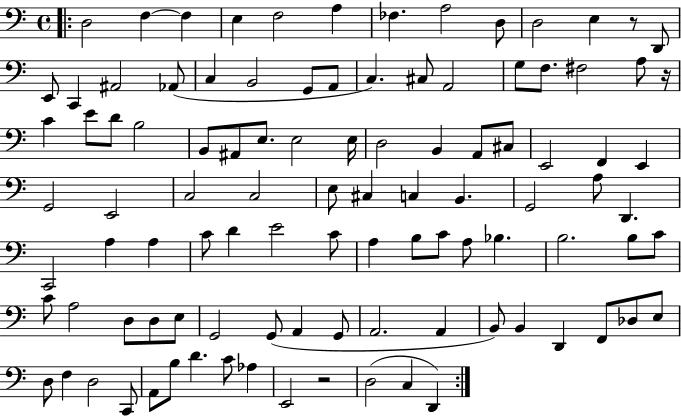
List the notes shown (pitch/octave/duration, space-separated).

D3/h F3/q F3/q E3/q F3/h A3/q Fb3/q. A3/h D3/e D3/h E3/q R/e D2/e E2/e C2/q A#2/h Ab2/e C3/q B2/h G2/e A2/e C3/q. C#3/e A2/h G3/e F3/e. F#3/h A3/e R/s C4/q E4/e D4/e B3/h B2/e A#2/e E3/e. E3/h E3/s D3/h B2/q A2/e C#3/e E2/h F2/q E2/q G2/h E2/h C3/h C3/h E3/e C#3/q C3/q B2/q. G2/h A3/e D2/q. C2/h A3/q A3/q C4/e D4/q E4/h C4/e A3/q B3/e C4/e A3/e Bb3/q. B3/h. B3/e C4/e C4/e A3/h D3/e D3/e E3/e G2/h G2/e A2/q G2/e A2/h. A2/q B2/e B2/q D2/q F2/e Db3/e E3/e D3/e F3/q D3/h C2/e A2/e B3/e D4/q. C4/e Ab3/q E2/h R/h D3/h C3/q D2/q